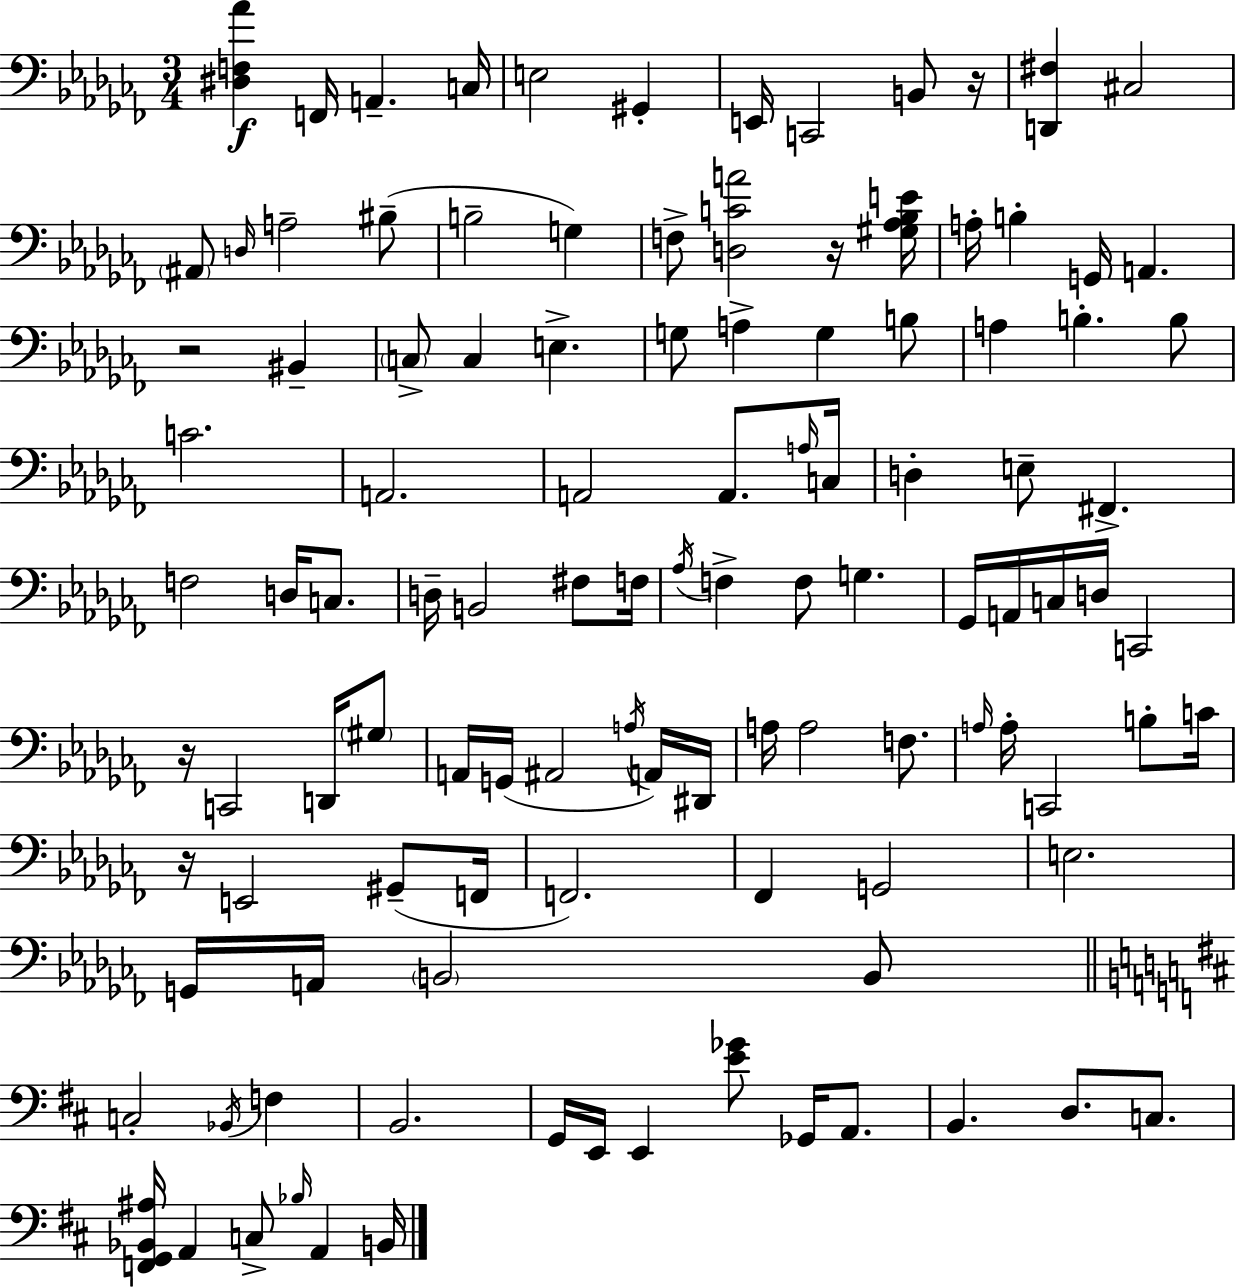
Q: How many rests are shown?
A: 5